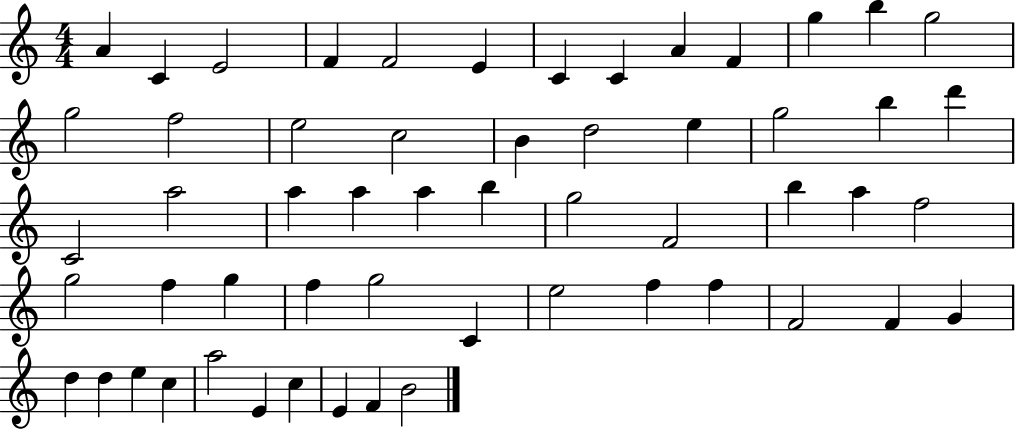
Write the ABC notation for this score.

X:1
T:
M:4/4
L:1/8
K:C
A2 C2 E4 | F2 F4 E2 | C2 C2 A2 F2 | g2 b2 g4 |
g4 f4 | e4 c4 | B2 d4 e2 | g4 b2 d'2 |
C4 a4 | a2 a2 a2 b2 | g4 F4 | b2 a2 f4 |
g4 f2 g2 | f2 g4 C2 | e4 f2 f2 | F4 F2 G2 |
d2 d2 e2 c2 | a4 E2 c2 | E2 F2 B4 |]